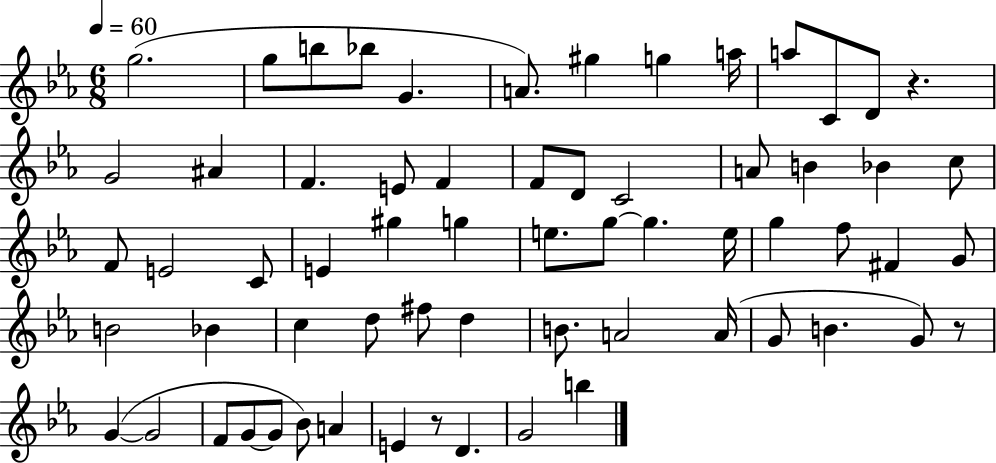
X:1
T:
M:6/8
L:1/8
Q:1/4=60
K:Eb
(g6 | g =b _b G3 | =A3/2) ^g2 =g2 =a/2 | =a C D z3 |
G4 ^A2 | F3 =E F2 | F D C4 | =A =B2 _B2 c |
F =E4 C | =E2 ^g2 =g2 | =e3/2 g- g3 =e/2 | g2 f ^F2 G |
=B4 _B2 | c2 d ^f d2 | =B3/2 =A4 (=A/2 | G =B3 G) z |
(G2- G4 | F G- G B) =A2 | =E2 z D3 | G4 =b2 |]